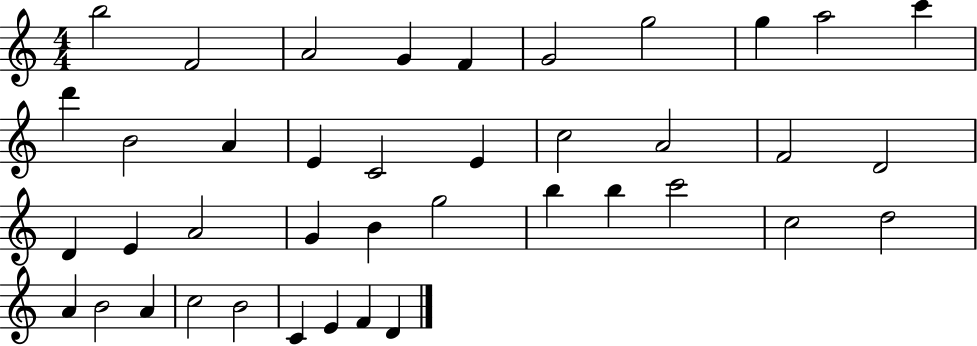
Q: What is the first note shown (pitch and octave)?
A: B5